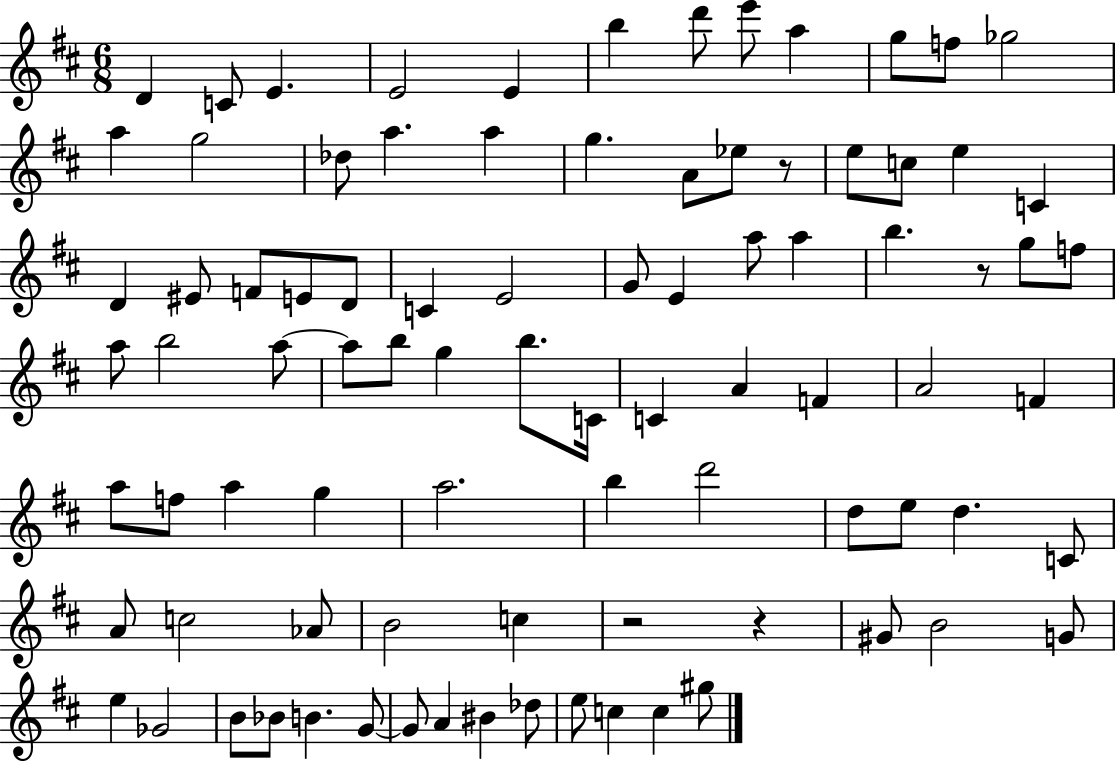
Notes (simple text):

D4/q C4/e E4/q. E4/h E4/q B5/q D6/e E6/e A5/q G5/e F5/e Gb5/h A5/q G5/h Db5/e A5/q. A5/q G5/q. A4/e Eb5/e R/e E5/e C5/e E5/q C4/q D4/q E#4/e F4/e E4/e D4/e C4/q E4/h G4/e E4/q A5/e A5/q B5/q. R/e G5/e F5/e A5/e B5/h A5/e A5/e B5/e G5/q B5/e. C4/s C4/q A4/q F4/q A4/h F4/q A5/e F5/e A5/q G5/q A5/h. B5/q D6/h D5/e E5/e D5/q. C4/e A4/e C5/h Ab4/e B4/h C5/q R/h R/q G#4/e B4/h G4/e E5/q Gb4/h B4/e Bb4/e B4/q. G4/e G4/e A4/q B#4/q Db5/e E5/e C5/q C5/q G#5/e